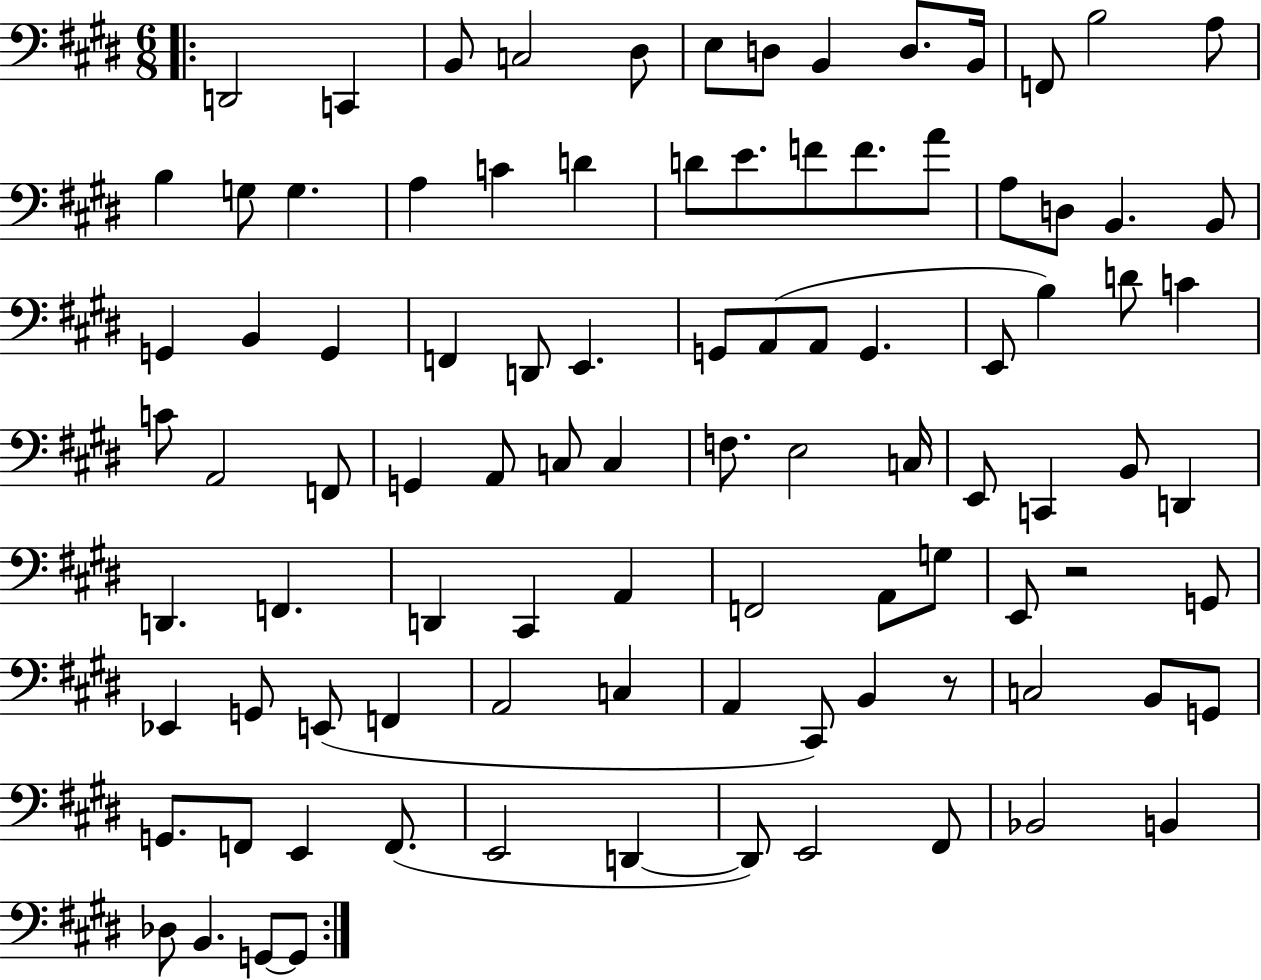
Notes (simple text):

D2/h C2/q B2/e C3/h D#3/e E3/e D3/e B2/q D3/e. B2/s F2/e B3/h A3/e B3/q G3/e G3/q. A3/q C4/q D4/q D4/e E4/e. F4/e F4/e. A4/e A3/e D3/e B2/q. B2/e G2/q B2/q G2/q F2/q D2/e E2/q. G2/e A2/e A2/e G2/q. E2/e B3/q D4/e C4/q C4/e A2/h F2/e G2/q A2/e C3/e C3/q F3/e. E3/h C3/s E2/e C2/q B2/e D2/q D2/q. F2/q. D2/q C#2/q A2/q F2/h A2/e G3/e E2/e R/h G2/e Eb2/q G2/e E2/e F2/q A2/h C3/q A2/q C#2/e B2/q R/e C3/h B2/e G2/e G2/e. F2/e E2/q F2/e. E2/h D2/q D2/e E2/h F#2/e Bb2/h B2/q Db3/e B2/q. G2/e G2/e